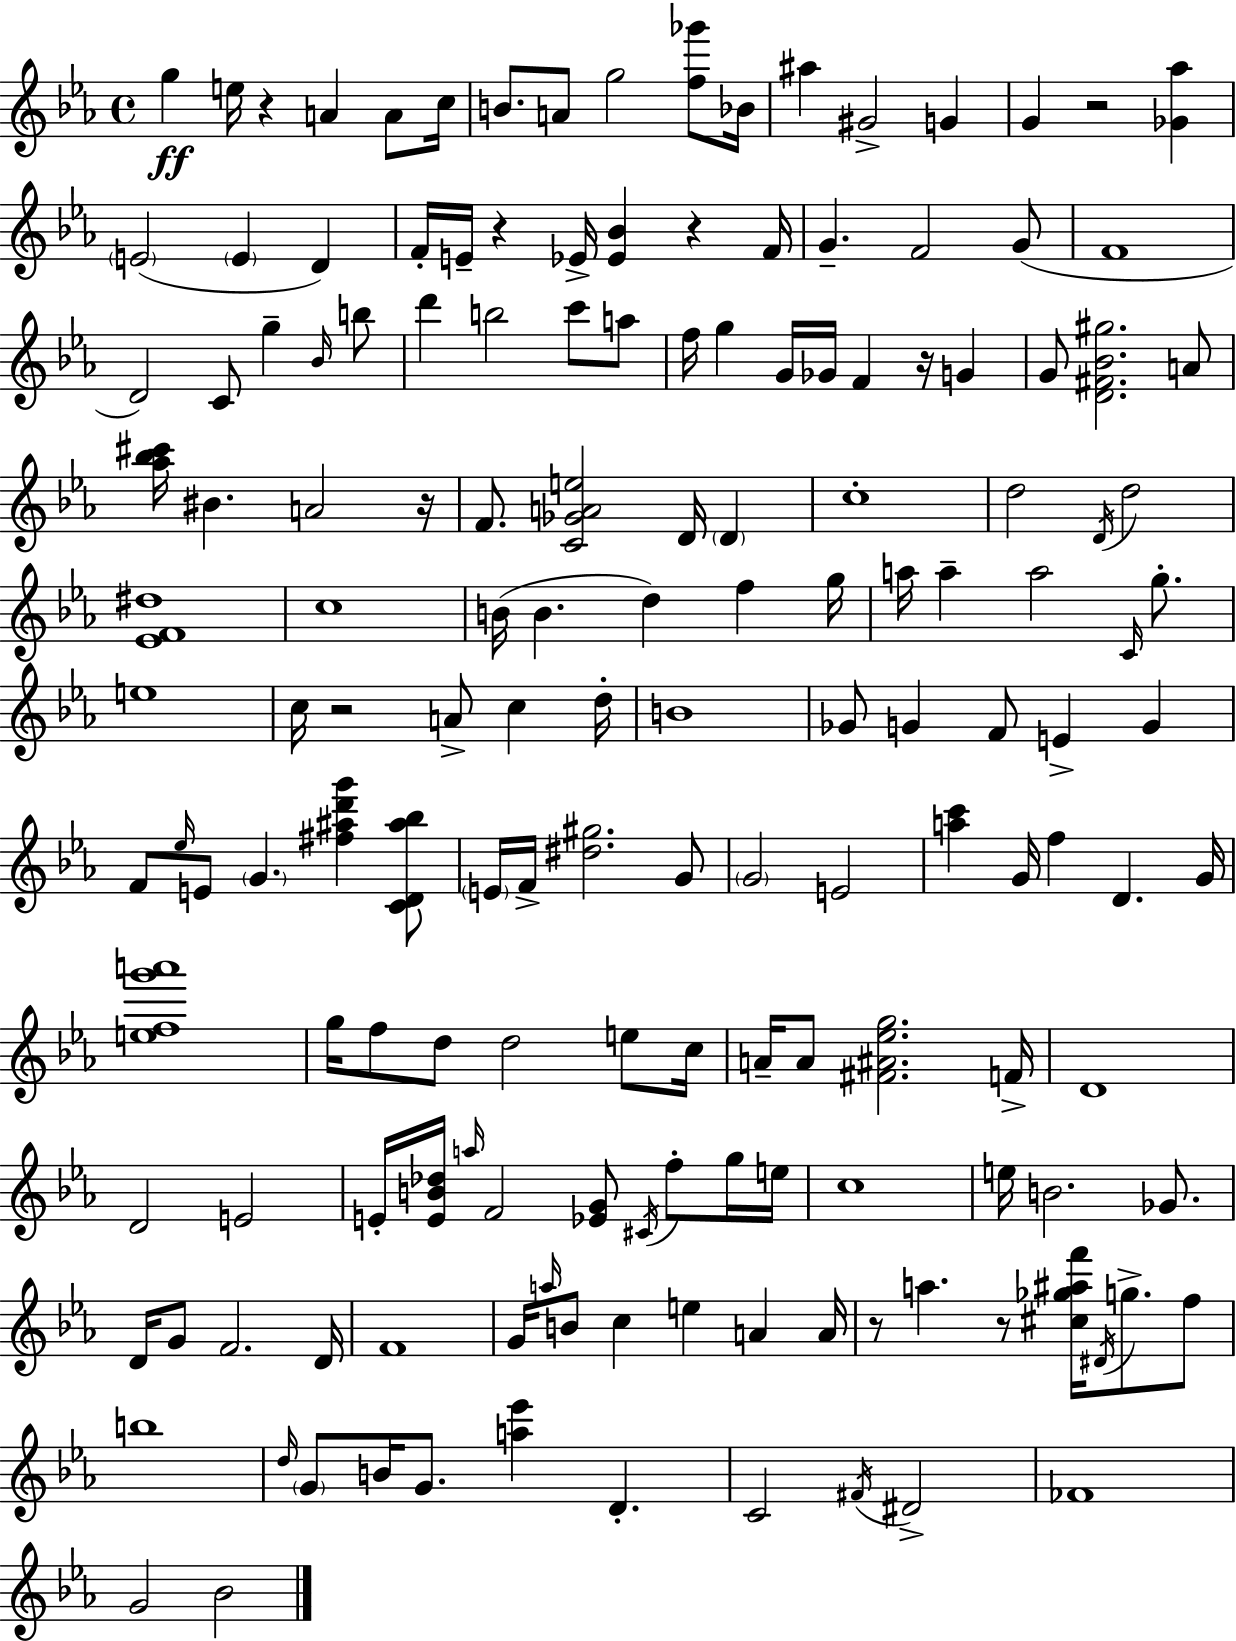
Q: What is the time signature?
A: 4/4